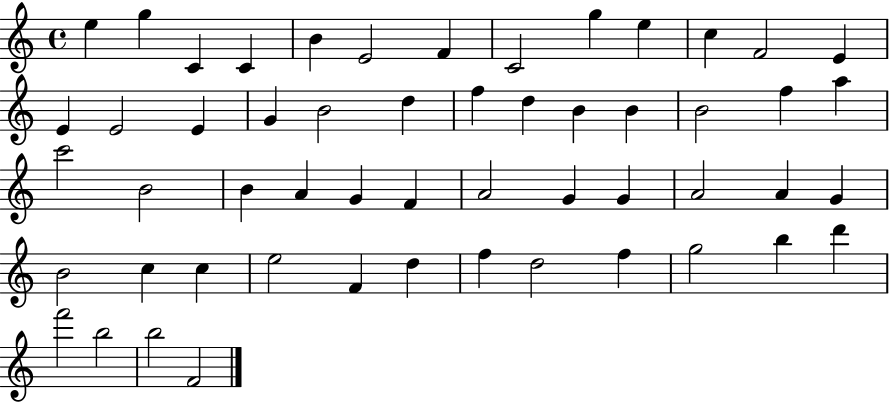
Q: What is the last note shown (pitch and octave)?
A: F4